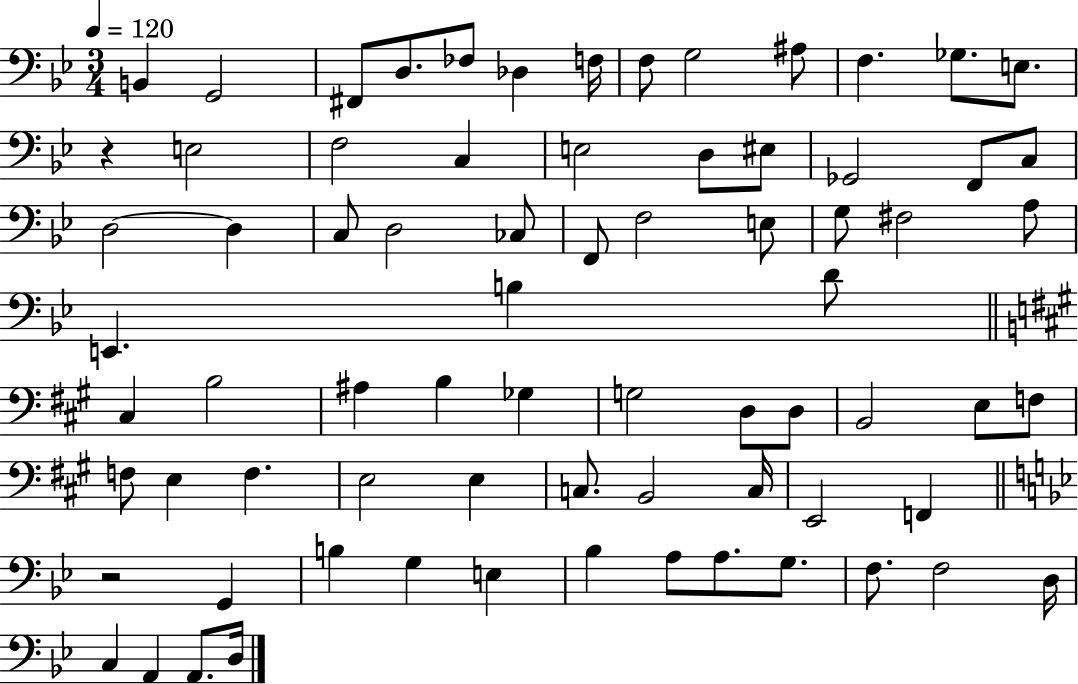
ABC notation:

X:1
T:
M:3/4
L:1/8
Q:1/4=120
K:Bb clef=bass
=B,,2 G,,4 | ^F,, D,3/2 _F, _D,2 =F,/2 | F, G,4 ^A, | F,3 _G,3/2 =E,3/2 |
z2 =E,4 | F,4 C,2 | =E,4 D, ^E, | _G,,4 F,, C, |
D,4- D,2 | C, D,4 _C, | F,, F,4 =E, | G, ^F,4 A, |
=E,,3 =B,2 D ||
K:A clef=bass
C,2 B,4 | ^A,2 B,2 _G,2 | =G,4 D, D, | B,,4 E, =F, |
=F, E,2 =F,3 | E,4 E,2 | =C,3/2 B,,4 =C,/2 | E,,4 =F,,2 ||
K:Bb clef=bass
z4 G,,2 | =B,2 G,2 =E,2 | B,2 A, A,3/2 G,3/2 | F,3/2 F,4 D,/2 |
C,2 A,,2 A,,3/2 D,/2 |]